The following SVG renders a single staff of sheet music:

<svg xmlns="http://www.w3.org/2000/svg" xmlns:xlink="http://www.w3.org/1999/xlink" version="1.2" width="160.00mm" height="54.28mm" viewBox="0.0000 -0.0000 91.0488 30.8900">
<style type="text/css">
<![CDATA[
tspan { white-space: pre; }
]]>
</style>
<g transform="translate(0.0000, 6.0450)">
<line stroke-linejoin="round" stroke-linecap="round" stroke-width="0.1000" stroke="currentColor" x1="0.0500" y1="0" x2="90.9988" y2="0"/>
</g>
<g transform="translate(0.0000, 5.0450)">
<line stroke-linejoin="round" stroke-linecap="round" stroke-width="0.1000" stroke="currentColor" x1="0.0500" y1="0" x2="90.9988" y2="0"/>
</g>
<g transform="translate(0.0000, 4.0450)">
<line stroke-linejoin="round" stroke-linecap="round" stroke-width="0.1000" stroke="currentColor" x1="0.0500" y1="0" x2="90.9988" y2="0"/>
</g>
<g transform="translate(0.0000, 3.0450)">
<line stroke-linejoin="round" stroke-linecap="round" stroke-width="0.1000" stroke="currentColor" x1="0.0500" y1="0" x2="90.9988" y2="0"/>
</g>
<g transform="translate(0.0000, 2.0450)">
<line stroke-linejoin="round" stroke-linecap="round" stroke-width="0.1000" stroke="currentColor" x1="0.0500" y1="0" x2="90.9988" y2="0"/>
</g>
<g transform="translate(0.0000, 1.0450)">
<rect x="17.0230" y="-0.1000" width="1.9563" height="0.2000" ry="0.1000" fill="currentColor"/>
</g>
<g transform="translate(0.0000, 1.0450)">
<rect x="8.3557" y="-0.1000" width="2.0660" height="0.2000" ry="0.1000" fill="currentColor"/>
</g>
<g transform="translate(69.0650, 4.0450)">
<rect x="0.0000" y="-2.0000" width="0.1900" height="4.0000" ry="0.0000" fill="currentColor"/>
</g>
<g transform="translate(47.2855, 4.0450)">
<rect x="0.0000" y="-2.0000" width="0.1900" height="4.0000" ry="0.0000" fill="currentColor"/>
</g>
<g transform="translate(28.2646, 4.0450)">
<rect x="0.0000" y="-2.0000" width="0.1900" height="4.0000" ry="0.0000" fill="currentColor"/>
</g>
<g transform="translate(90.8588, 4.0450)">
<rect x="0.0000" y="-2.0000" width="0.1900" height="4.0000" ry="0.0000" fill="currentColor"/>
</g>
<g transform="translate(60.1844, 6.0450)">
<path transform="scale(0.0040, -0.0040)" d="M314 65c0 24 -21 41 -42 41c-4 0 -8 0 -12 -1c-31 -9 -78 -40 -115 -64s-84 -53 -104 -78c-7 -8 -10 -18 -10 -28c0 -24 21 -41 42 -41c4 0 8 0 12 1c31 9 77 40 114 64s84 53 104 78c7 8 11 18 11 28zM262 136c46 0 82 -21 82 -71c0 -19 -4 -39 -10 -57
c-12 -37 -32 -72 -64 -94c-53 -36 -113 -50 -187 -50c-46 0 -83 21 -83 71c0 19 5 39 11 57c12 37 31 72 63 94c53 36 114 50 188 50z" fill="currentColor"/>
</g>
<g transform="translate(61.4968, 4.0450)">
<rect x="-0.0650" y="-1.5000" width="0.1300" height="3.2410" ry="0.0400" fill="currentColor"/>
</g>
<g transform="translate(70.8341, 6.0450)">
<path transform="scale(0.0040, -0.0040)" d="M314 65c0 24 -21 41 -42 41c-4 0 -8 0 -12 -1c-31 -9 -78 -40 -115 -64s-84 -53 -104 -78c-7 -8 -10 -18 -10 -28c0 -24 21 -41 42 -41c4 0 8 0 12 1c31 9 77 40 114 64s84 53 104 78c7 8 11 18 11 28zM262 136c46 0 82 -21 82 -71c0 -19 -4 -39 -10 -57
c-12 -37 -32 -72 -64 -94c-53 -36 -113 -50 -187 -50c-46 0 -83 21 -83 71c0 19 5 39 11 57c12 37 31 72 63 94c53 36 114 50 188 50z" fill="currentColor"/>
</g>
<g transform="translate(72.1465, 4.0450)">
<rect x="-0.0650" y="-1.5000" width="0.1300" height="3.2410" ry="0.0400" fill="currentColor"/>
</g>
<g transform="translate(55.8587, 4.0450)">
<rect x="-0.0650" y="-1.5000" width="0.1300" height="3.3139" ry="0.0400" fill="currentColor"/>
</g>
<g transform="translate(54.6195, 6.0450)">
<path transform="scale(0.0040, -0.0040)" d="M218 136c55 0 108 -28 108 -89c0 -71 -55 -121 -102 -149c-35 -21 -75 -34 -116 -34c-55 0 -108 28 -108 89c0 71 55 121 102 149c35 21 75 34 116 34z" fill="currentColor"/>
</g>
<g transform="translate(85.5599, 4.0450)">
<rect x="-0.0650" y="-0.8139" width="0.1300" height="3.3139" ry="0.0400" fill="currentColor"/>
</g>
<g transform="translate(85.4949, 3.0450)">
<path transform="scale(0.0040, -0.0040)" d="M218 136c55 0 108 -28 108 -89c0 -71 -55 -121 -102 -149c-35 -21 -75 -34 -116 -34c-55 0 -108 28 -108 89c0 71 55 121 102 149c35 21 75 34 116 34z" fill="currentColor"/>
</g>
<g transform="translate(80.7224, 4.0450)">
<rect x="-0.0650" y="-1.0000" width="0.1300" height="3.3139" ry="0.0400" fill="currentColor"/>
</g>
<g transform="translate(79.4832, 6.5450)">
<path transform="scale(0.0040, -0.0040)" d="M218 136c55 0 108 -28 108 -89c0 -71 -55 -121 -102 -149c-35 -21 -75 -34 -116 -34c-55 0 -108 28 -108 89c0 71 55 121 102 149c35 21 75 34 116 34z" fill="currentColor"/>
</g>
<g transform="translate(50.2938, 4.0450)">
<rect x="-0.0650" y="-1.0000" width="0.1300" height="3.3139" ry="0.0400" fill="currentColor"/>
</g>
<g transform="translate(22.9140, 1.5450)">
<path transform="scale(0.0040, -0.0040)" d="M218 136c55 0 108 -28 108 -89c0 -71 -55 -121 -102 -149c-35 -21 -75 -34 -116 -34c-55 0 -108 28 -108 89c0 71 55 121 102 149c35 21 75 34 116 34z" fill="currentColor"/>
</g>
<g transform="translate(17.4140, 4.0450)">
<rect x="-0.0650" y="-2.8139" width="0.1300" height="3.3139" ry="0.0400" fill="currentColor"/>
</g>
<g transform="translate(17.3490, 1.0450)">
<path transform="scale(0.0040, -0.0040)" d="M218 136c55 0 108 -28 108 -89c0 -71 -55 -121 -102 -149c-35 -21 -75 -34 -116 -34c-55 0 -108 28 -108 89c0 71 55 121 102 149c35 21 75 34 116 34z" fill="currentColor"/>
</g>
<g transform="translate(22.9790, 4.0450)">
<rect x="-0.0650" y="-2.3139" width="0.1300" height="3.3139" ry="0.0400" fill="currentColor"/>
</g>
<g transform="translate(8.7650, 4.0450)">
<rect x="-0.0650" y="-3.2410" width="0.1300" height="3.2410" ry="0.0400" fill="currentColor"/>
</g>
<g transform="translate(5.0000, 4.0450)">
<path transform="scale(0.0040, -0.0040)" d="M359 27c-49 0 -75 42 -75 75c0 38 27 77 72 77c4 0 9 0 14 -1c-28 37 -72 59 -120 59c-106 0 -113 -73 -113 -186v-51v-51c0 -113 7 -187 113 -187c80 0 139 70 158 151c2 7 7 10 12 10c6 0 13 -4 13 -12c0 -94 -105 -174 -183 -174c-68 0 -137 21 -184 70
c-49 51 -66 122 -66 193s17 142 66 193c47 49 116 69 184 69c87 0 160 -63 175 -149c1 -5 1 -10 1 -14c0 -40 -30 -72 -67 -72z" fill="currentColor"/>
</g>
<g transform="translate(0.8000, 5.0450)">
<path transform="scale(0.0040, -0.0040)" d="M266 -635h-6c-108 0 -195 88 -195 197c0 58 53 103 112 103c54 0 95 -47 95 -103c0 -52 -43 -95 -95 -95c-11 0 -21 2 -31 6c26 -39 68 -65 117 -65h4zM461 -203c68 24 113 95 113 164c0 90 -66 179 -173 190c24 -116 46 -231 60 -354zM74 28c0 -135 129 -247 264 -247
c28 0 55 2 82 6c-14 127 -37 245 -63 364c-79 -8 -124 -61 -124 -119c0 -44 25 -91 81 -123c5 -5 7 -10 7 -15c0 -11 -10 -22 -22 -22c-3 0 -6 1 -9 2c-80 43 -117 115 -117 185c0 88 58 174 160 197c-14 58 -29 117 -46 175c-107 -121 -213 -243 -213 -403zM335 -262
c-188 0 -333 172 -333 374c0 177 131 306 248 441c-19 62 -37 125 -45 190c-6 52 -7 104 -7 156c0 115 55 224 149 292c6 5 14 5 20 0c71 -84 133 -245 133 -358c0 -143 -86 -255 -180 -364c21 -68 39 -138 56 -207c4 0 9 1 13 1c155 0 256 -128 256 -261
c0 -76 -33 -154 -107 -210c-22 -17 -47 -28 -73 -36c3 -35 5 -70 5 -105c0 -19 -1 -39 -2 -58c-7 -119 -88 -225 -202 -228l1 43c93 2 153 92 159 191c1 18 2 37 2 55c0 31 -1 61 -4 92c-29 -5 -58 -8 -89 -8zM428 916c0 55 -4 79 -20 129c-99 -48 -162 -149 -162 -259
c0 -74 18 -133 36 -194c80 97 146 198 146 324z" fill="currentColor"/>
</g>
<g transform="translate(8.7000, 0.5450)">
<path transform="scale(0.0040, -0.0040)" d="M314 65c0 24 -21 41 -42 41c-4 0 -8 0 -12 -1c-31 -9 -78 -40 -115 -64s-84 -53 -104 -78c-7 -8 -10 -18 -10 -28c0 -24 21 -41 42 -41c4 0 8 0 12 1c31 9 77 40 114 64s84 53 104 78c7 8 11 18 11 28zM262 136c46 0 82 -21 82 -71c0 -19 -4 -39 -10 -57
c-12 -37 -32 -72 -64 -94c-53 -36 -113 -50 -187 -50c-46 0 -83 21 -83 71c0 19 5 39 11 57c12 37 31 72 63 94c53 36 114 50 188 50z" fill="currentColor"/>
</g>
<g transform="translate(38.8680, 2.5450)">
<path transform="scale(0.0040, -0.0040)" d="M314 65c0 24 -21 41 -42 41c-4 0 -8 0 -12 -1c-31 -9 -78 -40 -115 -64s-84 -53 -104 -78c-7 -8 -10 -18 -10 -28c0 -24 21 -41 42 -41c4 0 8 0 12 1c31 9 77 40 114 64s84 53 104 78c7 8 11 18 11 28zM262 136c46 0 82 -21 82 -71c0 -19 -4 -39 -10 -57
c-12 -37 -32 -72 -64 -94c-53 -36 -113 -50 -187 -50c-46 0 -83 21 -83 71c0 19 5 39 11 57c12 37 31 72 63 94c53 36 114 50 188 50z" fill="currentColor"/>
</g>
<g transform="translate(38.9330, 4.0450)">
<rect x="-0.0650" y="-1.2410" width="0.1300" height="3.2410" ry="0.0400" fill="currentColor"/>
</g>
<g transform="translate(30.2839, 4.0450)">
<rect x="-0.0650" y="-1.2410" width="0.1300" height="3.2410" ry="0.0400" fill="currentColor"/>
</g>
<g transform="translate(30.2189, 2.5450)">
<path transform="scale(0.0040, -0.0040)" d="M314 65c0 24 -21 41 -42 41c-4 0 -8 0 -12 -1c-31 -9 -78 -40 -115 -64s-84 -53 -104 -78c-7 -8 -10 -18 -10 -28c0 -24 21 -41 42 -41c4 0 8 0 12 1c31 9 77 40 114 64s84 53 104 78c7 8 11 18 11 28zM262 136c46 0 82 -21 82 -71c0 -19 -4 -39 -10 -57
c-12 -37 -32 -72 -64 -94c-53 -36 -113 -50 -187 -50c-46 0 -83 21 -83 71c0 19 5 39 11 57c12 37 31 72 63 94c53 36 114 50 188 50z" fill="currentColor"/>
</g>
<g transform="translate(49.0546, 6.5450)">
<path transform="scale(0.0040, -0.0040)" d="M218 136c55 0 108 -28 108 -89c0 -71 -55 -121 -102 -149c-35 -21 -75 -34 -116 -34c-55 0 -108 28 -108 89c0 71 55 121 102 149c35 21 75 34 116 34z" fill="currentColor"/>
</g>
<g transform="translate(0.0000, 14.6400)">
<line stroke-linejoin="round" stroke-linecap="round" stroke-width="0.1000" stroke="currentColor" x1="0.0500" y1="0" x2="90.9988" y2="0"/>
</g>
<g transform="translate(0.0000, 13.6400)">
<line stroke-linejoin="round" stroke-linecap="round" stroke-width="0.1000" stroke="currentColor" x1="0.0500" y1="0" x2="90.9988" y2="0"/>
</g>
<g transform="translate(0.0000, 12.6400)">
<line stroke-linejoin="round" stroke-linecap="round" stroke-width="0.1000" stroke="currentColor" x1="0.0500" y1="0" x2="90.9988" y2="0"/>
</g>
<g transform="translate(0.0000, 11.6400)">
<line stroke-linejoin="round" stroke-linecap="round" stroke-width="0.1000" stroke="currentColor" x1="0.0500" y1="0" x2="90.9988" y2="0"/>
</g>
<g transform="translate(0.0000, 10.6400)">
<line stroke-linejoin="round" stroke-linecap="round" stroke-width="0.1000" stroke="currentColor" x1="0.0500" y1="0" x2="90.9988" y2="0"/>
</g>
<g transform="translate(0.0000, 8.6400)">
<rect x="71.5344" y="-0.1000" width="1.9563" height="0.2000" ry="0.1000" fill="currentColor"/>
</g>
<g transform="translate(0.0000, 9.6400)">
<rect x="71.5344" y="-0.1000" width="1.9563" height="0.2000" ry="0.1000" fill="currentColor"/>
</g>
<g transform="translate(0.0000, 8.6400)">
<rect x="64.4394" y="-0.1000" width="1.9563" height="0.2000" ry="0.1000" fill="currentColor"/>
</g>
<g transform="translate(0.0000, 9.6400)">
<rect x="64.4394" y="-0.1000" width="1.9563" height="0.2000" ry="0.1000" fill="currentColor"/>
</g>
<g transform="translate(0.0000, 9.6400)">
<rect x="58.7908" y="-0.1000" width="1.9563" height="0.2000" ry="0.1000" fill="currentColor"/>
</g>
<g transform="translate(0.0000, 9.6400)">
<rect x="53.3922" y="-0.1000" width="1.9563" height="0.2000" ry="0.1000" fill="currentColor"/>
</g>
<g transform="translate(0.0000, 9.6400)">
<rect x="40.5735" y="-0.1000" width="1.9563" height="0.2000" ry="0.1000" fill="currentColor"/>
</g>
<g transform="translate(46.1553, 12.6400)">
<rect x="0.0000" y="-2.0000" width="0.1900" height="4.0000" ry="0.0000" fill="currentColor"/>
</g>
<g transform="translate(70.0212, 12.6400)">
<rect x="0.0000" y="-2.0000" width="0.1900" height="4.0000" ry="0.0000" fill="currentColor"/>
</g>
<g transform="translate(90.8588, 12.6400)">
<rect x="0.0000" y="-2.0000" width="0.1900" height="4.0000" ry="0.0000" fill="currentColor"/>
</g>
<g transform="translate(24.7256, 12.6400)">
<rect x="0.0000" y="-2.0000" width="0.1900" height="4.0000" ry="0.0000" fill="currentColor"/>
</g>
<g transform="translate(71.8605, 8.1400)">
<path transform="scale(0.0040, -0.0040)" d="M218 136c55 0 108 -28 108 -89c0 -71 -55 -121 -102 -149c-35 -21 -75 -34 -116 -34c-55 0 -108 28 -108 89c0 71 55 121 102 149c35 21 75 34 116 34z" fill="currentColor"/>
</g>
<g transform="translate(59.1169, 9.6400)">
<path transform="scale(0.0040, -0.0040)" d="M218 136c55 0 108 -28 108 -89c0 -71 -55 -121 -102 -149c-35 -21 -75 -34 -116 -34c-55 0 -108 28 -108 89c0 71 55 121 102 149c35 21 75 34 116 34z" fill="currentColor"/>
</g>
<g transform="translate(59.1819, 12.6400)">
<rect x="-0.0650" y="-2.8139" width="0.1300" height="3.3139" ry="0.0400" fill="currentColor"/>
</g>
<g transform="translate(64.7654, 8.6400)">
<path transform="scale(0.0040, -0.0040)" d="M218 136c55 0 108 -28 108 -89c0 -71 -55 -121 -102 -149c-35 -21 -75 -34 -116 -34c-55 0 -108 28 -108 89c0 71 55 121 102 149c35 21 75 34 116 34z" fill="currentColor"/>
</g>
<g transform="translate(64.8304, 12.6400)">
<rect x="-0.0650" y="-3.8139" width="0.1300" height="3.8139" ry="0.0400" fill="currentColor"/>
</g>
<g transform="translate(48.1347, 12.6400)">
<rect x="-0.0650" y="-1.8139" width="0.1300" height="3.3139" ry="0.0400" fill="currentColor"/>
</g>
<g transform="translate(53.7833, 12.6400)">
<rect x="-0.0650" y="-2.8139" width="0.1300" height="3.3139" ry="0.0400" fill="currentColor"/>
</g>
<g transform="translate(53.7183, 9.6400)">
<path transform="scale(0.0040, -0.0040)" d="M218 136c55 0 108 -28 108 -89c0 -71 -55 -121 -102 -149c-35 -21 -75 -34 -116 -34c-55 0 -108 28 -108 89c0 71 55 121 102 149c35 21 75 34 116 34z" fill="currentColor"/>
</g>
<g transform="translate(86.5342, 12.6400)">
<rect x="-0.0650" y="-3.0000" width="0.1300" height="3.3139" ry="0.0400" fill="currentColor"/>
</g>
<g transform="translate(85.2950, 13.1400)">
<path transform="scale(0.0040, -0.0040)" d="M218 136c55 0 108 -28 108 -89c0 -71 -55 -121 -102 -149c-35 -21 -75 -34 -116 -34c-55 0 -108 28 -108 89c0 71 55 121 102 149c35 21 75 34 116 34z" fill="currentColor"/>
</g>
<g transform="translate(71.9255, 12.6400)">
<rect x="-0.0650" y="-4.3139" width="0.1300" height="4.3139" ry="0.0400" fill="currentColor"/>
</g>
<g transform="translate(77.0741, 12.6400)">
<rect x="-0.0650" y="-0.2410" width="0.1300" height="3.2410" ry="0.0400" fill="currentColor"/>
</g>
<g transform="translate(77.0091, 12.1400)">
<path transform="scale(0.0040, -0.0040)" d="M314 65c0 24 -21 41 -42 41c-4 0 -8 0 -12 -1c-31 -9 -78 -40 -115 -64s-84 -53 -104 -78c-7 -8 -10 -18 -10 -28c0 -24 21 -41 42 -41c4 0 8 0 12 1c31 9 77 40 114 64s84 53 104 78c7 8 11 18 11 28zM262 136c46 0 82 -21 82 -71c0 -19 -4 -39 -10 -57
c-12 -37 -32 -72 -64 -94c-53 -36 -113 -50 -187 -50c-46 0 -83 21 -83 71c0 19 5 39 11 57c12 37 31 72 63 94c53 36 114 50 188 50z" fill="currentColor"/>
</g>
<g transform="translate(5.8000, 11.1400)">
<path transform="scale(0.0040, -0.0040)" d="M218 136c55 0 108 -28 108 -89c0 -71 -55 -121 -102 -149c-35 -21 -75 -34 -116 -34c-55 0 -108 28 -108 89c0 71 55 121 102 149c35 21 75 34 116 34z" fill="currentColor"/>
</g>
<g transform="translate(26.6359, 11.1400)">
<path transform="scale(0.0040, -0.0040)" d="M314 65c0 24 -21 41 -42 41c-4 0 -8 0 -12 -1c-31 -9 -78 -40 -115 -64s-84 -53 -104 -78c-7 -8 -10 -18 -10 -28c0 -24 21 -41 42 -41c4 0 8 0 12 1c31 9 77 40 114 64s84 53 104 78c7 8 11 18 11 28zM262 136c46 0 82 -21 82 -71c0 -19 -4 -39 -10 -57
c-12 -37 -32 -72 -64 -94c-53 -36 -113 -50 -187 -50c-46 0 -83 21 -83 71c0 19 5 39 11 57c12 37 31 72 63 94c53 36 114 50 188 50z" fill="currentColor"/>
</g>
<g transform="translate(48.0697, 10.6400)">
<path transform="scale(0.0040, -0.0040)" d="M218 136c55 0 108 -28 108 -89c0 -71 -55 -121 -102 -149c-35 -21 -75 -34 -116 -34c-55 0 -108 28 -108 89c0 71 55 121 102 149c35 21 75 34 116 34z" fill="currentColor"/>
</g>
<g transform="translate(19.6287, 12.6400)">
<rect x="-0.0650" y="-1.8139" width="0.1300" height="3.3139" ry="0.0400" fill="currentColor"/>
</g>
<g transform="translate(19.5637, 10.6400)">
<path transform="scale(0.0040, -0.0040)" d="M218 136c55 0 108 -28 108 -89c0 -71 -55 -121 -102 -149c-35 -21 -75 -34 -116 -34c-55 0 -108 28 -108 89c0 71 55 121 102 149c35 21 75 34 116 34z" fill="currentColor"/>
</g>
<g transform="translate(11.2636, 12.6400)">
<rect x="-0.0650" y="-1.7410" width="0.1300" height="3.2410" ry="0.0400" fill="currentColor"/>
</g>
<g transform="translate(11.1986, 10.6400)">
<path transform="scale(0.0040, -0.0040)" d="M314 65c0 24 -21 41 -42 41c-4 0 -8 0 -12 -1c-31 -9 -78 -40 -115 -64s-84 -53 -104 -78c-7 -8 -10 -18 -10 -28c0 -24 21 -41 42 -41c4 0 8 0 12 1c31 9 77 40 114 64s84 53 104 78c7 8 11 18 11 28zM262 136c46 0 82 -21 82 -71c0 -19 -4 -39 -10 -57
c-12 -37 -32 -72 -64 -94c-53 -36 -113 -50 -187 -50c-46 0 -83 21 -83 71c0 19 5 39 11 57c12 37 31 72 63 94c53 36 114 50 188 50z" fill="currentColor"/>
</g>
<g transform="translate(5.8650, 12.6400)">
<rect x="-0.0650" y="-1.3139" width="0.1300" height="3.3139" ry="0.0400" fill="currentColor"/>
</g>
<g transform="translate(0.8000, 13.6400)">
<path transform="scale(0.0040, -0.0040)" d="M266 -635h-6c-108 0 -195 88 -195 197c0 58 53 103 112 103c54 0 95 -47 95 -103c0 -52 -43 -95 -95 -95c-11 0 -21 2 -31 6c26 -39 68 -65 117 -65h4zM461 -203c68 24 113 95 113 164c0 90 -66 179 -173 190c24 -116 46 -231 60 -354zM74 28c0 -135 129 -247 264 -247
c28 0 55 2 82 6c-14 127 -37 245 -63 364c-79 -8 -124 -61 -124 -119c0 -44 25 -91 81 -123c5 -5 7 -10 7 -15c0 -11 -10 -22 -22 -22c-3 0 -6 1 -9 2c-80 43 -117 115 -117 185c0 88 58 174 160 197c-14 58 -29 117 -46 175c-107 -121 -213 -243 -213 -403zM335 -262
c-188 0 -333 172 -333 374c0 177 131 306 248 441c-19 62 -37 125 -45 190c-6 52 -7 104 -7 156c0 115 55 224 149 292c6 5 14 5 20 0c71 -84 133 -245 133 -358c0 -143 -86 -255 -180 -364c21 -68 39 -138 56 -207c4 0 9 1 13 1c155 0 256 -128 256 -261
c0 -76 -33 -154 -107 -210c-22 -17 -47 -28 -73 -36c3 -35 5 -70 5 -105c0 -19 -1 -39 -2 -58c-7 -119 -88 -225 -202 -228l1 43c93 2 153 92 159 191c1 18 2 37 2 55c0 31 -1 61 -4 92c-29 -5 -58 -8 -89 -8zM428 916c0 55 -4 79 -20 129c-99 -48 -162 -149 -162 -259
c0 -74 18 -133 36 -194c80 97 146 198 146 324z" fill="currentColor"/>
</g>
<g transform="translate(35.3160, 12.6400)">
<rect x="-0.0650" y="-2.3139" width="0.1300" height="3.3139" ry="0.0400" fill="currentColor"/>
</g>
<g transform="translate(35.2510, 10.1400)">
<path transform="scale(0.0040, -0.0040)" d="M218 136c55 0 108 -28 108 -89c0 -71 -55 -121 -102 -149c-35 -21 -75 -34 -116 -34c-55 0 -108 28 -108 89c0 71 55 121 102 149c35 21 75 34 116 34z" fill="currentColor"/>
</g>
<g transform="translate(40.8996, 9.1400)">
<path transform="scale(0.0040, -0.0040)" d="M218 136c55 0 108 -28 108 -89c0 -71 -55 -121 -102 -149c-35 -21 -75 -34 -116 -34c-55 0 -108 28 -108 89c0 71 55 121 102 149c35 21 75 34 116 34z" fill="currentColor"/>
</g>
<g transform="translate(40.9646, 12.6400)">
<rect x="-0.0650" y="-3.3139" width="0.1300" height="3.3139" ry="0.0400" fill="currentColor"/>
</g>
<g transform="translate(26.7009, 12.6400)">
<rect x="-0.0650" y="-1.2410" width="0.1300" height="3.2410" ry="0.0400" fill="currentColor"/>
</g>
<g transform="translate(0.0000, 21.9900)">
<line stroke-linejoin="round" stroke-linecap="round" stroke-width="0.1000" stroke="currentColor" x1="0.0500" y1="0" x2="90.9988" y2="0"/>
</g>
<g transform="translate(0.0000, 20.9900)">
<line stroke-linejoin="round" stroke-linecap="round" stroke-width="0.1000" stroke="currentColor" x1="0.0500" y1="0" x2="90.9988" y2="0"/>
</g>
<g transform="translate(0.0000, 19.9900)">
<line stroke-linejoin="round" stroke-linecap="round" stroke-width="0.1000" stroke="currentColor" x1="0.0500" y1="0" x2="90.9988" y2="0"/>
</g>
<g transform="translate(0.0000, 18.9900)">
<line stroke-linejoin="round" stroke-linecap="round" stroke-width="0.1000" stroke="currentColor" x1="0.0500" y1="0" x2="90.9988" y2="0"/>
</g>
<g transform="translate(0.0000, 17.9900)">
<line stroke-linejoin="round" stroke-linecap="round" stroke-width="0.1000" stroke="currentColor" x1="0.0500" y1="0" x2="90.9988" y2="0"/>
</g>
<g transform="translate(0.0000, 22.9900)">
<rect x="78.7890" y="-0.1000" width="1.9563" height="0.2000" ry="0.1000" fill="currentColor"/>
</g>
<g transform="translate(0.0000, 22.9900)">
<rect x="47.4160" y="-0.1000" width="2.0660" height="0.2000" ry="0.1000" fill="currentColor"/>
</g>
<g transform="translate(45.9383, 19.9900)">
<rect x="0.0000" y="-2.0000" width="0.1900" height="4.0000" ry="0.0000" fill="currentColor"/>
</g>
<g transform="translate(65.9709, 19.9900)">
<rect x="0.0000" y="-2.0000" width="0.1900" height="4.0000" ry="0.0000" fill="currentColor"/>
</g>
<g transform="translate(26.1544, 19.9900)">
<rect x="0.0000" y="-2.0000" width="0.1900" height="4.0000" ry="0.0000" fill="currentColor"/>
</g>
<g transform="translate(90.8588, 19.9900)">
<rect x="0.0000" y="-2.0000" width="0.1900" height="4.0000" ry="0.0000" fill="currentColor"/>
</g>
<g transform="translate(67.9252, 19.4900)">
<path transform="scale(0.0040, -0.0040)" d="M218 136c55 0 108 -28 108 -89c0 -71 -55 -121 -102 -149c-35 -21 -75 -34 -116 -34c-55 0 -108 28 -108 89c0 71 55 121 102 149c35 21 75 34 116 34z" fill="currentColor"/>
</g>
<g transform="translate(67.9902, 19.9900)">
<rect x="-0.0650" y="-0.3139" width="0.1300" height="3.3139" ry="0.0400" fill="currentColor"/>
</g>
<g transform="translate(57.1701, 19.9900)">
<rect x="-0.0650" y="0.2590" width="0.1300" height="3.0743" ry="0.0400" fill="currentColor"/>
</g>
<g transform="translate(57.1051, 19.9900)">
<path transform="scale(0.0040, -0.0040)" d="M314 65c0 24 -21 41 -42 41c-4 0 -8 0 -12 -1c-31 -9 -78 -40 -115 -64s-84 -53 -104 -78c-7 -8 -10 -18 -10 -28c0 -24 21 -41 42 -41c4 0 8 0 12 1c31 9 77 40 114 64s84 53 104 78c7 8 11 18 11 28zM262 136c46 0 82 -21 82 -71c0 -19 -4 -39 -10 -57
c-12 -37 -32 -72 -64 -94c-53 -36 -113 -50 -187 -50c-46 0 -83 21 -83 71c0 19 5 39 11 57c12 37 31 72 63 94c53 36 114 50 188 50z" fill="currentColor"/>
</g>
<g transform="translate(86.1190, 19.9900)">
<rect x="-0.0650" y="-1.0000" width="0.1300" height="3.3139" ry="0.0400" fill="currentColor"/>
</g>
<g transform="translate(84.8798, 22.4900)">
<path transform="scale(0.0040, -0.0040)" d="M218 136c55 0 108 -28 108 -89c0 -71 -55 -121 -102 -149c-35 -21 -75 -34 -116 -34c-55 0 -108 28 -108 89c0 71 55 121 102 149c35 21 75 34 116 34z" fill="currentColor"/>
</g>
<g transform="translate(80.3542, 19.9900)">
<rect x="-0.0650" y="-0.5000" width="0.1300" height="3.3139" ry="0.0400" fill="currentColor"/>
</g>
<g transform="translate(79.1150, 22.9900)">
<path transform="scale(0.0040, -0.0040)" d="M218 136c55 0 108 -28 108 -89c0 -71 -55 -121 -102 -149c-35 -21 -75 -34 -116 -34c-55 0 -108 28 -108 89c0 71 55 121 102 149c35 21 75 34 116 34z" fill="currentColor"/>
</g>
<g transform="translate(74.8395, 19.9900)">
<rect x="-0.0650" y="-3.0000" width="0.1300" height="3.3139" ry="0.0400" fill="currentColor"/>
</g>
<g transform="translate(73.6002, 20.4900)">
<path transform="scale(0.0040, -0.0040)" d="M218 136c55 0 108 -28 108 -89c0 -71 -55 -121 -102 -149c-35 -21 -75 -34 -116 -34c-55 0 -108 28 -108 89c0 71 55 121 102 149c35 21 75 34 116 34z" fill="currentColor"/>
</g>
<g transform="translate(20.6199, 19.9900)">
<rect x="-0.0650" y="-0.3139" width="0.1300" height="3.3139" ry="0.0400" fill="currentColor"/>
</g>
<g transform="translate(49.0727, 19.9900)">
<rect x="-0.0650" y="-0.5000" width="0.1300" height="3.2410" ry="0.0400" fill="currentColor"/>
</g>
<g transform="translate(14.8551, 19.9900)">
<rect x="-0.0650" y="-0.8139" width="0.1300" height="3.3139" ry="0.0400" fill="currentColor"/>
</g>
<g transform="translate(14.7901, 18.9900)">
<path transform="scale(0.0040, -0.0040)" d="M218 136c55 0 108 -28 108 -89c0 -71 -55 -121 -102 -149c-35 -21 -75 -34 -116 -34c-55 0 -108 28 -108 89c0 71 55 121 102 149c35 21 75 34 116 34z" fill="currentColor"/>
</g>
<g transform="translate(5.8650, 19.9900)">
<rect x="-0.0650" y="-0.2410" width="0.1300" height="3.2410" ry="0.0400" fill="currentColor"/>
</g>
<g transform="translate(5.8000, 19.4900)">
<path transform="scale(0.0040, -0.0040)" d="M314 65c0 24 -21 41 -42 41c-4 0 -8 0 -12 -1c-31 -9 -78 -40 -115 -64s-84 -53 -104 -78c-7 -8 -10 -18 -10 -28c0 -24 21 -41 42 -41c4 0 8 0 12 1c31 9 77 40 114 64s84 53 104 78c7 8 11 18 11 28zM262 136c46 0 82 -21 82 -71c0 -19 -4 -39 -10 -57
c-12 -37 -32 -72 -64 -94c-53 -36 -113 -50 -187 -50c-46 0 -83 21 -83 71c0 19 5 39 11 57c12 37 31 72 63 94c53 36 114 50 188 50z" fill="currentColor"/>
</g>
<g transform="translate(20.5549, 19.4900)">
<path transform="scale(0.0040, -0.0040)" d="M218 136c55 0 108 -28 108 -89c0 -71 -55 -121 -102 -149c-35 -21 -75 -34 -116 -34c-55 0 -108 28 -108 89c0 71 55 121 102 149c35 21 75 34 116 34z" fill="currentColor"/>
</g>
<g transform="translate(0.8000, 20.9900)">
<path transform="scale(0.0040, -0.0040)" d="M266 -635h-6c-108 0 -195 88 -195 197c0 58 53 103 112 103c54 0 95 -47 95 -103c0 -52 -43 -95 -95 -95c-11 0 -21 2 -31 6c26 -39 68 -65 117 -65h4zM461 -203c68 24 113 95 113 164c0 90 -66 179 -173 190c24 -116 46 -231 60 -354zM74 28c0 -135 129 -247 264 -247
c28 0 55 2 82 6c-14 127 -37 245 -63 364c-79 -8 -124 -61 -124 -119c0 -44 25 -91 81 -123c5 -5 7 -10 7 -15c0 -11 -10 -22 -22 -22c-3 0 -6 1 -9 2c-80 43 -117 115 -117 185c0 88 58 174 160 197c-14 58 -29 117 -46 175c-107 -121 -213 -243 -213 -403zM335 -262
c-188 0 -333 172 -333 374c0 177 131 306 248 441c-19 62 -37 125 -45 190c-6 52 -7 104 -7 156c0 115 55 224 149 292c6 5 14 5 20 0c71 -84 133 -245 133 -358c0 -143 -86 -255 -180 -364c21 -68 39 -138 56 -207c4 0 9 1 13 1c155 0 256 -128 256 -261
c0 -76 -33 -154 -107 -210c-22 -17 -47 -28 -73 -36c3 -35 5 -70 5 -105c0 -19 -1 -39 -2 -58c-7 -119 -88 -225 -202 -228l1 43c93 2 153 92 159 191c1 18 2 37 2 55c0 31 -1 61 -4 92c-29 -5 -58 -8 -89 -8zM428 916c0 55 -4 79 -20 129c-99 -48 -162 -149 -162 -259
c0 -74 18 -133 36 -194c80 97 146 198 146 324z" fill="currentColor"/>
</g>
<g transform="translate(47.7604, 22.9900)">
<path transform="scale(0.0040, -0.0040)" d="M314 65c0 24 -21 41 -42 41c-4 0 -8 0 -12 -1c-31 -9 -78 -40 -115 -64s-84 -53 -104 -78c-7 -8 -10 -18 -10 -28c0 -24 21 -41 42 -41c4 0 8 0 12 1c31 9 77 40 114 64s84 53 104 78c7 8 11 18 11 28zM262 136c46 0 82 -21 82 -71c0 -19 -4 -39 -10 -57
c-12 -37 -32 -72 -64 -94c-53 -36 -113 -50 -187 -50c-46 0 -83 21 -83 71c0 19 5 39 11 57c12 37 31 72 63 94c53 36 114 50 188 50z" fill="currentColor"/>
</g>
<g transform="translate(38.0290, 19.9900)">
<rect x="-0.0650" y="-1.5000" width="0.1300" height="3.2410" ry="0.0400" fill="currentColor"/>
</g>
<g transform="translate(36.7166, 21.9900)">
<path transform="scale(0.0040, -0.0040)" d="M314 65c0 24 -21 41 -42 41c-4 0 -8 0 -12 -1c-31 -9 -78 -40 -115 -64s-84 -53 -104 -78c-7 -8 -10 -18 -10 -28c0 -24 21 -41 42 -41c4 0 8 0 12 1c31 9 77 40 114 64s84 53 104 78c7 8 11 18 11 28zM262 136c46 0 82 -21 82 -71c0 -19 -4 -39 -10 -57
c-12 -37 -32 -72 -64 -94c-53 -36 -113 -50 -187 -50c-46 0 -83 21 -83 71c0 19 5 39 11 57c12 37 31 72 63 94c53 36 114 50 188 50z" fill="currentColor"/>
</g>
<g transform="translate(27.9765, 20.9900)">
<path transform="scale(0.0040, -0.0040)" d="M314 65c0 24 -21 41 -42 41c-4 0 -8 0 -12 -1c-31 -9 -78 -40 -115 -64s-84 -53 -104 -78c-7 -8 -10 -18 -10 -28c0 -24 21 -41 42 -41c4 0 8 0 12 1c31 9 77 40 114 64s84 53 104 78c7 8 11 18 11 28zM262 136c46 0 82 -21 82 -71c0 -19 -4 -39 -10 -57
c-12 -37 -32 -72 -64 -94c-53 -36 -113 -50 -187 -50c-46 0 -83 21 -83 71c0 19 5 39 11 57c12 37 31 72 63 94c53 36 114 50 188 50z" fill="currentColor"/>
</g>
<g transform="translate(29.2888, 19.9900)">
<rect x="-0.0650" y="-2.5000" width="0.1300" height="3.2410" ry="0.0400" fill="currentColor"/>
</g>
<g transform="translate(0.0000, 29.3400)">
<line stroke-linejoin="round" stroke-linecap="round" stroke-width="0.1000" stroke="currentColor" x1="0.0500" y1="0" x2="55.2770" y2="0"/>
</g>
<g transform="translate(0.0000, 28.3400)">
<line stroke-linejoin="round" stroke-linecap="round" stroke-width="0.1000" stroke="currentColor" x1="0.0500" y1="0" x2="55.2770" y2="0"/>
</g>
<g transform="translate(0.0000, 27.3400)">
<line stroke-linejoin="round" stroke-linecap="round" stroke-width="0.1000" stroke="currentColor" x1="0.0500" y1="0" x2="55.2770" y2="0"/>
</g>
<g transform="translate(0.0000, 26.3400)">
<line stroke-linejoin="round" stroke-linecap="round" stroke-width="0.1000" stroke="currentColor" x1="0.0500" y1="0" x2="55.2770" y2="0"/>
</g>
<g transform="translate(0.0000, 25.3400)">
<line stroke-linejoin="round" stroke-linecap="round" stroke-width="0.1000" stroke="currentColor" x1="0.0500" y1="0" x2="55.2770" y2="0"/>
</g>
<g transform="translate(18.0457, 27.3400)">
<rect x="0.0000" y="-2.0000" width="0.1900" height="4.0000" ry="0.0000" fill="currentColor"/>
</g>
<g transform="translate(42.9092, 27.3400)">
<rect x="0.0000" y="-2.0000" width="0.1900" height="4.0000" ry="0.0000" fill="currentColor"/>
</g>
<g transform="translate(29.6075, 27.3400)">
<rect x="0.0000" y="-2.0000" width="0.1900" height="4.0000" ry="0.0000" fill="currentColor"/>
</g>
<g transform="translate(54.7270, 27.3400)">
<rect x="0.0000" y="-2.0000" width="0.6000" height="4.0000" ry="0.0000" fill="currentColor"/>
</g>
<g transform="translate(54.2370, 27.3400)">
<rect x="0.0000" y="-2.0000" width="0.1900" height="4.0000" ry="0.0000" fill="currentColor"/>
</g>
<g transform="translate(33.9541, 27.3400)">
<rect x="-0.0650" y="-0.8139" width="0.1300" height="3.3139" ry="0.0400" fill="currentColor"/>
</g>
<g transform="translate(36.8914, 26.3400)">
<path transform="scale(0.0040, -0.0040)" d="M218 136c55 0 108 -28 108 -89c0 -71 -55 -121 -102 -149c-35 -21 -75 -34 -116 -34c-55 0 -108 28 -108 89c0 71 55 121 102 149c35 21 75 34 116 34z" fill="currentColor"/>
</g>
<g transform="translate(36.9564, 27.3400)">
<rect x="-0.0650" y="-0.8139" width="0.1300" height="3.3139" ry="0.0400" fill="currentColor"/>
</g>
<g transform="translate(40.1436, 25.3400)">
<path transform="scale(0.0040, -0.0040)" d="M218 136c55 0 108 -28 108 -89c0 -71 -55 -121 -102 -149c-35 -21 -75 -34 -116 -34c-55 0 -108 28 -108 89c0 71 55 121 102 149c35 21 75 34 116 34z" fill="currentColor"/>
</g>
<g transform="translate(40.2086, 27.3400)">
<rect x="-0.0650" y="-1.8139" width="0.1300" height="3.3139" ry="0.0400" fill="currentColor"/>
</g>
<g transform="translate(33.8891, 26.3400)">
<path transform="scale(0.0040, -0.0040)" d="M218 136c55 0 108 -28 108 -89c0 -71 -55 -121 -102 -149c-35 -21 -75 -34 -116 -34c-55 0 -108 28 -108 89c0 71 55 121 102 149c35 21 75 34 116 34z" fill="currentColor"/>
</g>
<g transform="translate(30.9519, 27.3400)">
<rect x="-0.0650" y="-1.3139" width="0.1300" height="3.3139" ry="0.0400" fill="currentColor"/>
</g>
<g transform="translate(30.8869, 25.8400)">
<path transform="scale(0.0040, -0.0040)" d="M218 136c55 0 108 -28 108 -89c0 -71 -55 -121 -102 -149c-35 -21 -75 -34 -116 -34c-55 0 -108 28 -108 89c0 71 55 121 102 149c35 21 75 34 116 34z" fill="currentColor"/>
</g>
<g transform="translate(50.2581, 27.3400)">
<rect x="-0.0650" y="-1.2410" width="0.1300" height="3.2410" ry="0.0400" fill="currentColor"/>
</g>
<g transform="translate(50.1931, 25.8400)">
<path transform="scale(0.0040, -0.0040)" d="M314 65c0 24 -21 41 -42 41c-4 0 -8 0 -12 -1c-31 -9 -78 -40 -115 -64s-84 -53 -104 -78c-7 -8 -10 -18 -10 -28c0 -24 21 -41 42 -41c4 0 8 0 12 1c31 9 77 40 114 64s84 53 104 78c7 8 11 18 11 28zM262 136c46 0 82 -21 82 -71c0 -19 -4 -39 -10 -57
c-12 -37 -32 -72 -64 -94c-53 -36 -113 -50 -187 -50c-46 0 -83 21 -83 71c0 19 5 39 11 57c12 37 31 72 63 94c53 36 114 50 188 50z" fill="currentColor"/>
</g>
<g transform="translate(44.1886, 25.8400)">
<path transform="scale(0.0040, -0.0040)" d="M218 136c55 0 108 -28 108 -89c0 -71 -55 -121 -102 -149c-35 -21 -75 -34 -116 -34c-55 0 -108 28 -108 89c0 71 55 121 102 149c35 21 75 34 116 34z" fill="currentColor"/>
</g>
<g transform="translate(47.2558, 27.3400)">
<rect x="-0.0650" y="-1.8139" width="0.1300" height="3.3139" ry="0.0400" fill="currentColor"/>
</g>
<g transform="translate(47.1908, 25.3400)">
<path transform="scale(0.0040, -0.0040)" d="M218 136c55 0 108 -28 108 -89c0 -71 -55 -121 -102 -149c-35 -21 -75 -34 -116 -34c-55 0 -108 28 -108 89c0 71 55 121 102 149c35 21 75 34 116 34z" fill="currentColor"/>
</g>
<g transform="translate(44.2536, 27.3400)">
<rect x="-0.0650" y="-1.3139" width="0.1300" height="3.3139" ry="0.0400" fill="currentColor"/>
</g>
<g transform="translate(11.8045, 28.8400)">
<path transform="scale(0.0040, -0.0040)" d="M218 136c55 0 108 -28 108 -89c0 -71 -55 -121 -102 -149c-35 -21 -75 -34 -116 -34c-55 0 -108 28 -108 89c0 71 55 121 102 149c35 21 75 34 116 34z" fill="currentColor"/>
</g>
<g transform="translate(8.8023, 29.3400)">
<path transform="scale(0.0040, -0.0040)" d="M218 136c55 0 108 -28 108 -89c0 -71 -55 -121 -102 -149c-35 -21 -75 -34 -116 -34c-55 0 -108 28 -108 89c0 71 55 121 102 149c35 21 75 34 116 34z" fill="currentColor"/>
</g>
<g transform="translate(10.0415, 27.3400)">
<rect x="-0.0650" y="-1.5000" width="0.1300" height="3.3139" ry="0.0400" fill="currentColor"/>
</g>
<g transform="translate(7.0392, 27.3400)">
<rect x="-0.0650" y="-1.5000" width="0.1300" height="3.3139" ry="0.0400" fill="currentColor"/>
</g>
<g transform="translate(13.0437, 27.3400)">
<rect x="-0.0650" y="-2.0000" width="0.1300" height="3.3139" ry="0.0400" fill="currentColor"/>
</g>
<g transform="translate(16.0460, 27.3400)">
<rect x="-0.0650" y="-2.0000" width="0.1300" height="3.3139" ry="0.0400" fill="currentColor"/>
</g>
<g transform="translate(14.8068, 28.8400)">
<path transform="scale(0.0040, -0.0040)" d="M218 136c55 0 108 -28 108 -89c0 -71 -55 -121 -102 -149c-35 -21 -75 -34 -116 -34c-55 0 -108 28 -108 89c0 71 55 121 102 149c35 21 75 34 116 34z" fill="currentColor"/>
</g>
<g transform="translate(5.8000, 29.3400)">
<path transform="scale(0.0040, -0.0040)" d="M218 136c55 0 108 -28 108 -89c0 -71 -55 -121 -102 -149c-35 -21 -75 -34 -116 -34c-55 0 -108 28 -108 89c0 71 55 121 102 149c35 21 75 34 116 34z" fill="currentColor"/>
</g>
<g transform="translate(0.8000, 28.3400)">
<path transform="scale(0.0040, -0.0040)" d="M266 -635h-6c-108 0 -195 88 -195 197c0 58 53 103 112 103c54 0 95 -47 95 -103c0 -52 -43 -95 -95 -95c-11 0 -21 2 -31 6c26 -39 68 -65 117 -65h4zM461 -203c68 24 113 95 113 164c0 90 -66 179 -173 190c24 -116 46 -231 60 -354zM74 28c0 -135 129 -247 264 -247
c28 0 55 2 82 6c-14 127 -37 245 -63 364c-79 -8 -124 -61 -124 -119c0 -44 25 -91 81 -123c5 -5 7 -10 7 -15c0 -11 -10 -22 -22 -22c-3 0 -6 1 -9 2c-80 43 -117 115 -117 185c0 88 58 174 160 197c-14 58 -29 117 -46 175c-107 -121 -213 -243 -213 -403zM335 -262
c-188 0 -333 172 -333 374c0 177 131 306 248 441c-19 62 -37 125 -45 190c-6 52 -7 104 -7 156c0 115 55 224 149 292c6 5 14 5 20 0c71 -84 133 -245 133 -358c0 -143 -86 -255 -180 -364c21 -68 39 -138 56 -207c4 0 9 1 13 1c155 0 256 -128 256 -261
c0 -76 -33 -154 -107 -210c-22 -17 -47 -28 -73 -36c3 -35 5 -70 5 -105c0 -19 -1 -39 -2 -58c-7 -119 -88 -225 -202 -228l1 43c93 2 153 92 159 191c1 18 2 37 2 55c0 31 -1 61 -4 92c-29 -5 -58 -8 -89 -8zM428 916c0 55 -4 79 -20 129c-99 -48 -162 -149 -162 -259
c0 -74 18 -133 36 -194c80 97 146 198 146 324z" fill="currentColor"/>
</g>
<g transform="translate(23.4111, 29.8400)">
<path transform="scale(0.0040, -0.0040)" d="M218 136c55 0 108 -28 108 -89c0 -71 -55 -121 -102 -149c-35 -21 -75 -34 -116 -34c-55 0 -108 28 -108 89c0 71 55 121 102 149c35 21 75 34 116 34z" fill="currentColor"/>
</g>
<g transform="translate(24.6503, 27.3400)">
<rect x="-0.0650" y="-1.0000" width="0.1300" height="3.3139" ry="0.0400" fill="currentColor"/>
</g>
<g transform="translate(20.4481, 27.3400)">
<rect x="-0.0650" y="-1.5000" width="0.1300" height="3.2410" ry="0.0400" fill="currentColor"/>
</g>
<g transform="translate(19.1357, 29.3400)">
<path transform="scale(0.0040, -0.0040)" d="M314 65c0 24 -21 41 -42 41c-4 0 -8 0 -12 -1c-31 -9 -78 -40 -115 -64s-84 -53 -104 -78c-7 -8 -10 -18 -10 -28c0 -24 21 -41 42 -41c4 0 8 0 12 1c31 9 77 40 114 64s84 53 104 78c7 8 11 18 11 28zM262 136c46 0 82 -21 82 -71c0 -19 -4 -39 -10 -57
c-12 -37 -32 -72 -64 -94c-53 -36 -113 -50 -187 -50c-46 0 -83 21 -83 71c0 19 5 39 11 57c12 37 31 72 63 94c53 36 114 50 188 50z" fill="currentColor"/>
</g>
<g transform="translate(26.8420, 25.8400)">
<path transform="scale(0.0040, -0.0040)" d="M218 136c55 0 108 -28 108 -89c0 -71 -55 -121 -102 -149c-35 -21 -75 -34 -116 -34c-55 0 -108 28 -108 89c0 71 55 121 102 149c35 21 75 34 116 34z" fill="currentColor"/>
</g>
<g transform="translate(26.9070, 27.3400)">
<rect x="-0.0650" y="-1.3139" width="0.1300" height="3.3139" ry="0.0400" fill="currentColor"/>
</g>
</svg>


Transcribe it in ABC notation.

X:1
T:
M:C
L:1/8
K:C
b4 a2 g2 | e4 e4 | D2 E2 E4 | E4 D2 d2 |
e2 f4 f2 | e4 g2 b2 | f2 a2 a2 c'2 | d'2 c4 A2 |
c4 d2 c2 | G4 E4 | C4 B4 | c2 A2 C2 D2 |
E2 E2 F2 F2 | E4 D2 e2 | e2 d2 d2 f2 | e2 f2 e4 |]